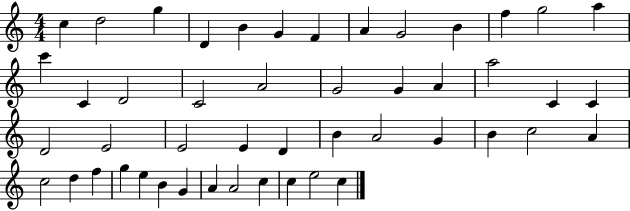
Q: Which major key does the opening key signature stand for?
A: C major